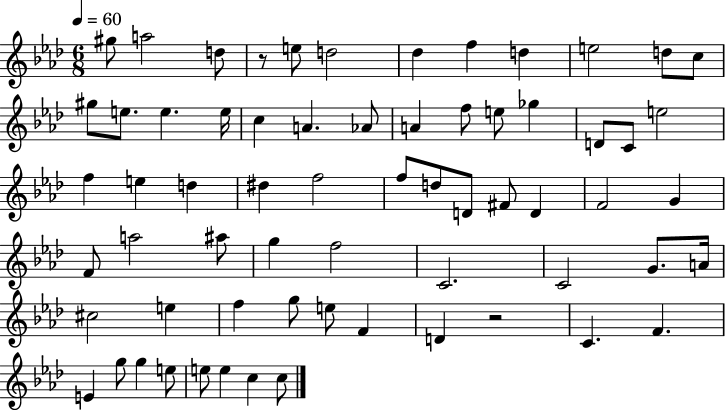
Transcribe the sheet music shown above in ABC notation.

X:1
T:
M:6/8
L:1/8
Q:1/4=60
K:Ab
^g =a4 =d | z =e =d4 | d2 f2 =d2 | =e4 =d c |
^g =e3/2 =e3 =e/2 | c2 =A3 _A | =A2 f =e _g2 | =D C =e4 |
f2 =e2 =d2 | ^d2 f4 | f =d =D ^F =D2 | F4 G2 |
F =a4 ^a | g2 f4 | C6 | C4 G3/2 =A/2 |
^c4 =e2 | f2 g =e F2 | =D2 z4 | C3 F3 |
=E2 g g2 =e | =e =e2 c2 c |]